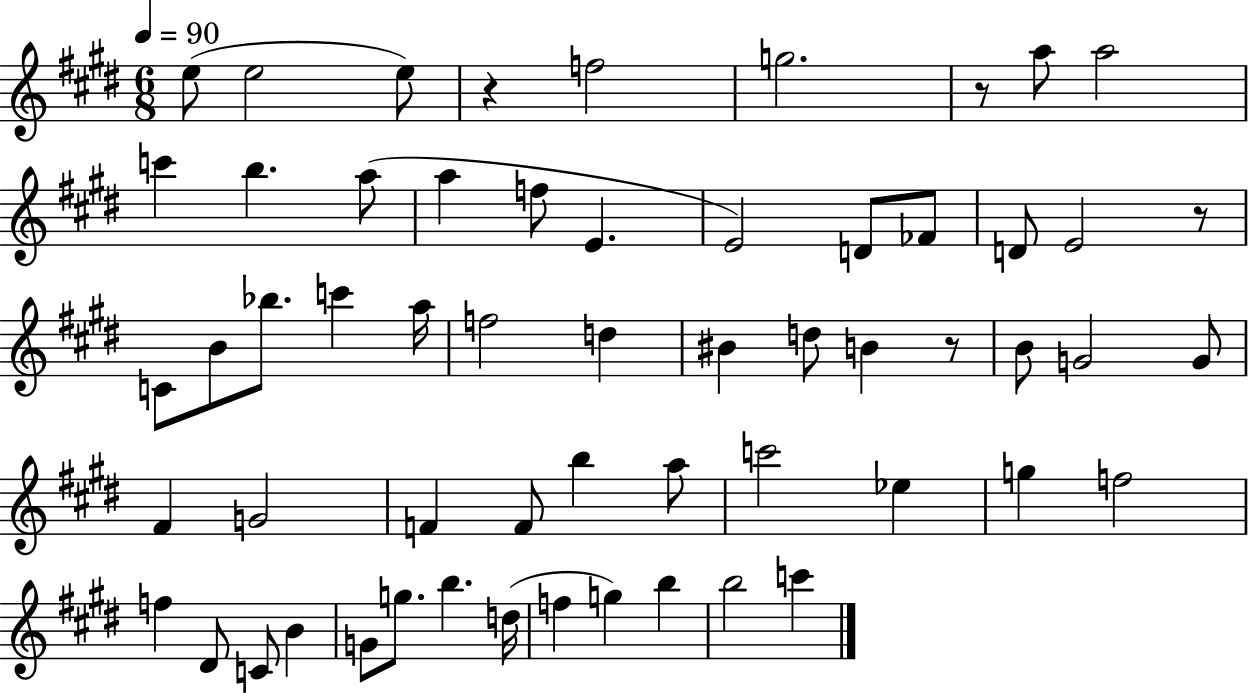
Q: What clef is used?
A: treble